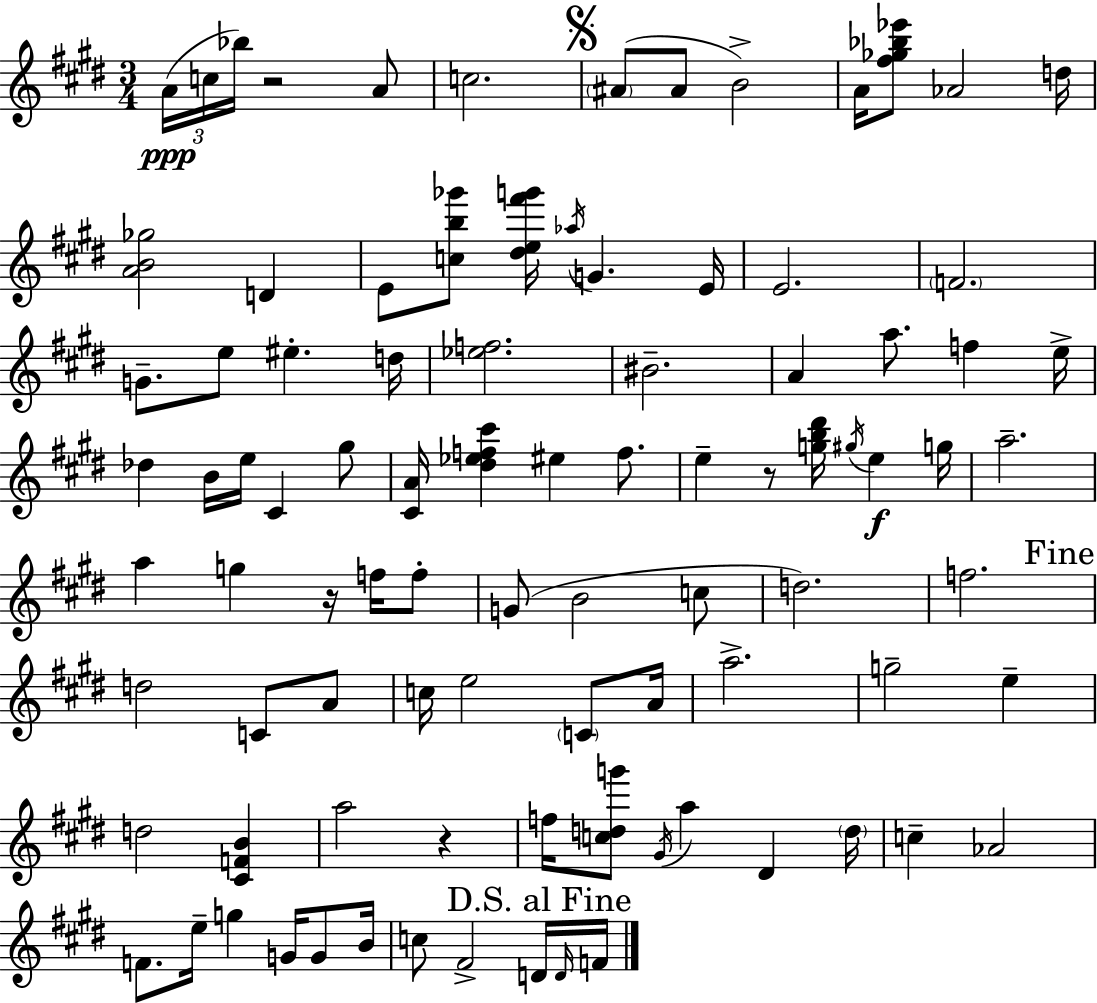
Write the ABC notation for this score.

X:1
T:
M:3/4
L:1/8
K:E
(3(!ppp!A/2 =c/2 _b/2) z4 A | =c6 !segno!| (^A ^A !accent!B4) | A/2 [f_g_b_e'] _A4 =d/2 |
[AB_g]4 =D2 | E [=cb_g'] [def'=g']/2 {/_a/2} =G3 E/2 | E6 | =F6 |
!tenuto!=G3/2 e .^e3 =d/2 | [_e=f]6 | !tenuto!^B6 | A2 a3/2 =f2 !accent!e/2 |
_d2 B/2 e/2 C2 g | [CA]/2 [d_e=fc']2 ^e2 =f3/2 | !tenuto!e2 z [=gbd']/2 {/^g/2} !f!e2 =g/2 | !tenuto!a6 |
a2 =g2 z/2 =f/2 .=f | (=G B4 =c | =d6) | =f6 "^Fine"|
=d4 =C A | =c/2 e4 =C A/2 | !accent!a6 | !tenuto!=g4 !tenuto!e2 |
=d4 [C=FB]2 | a4 z2 | =f/2 [=c=d=g'] {/^G/2} a2 ^D2 =d/2 | !tenuto!=c2 _A4 |
=F3/2 !tenuto!e/2 =g2 =G/2 =G B/2 | =c !accent!F4 =D/2 {=D/2} =F/2 "^D.S. al Fine"|]